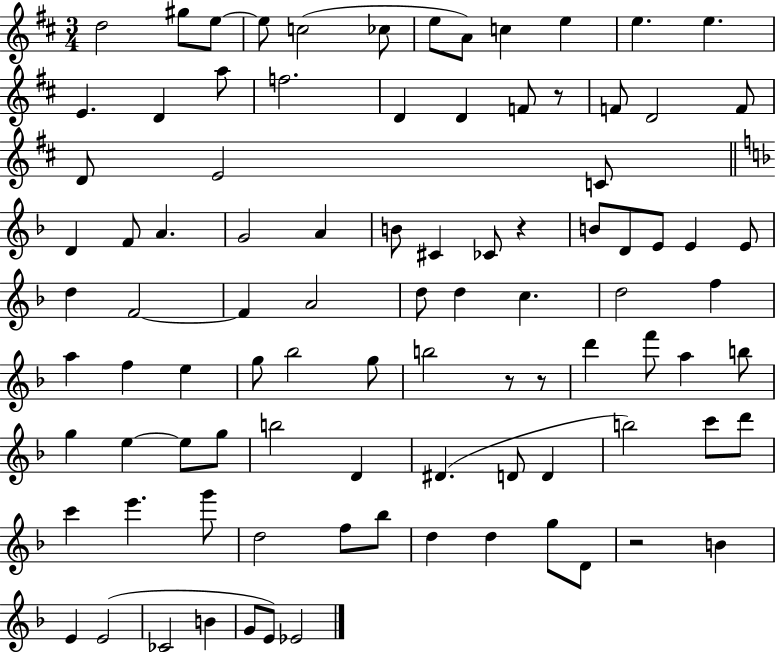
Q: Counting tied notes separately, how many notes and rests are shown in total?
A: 93